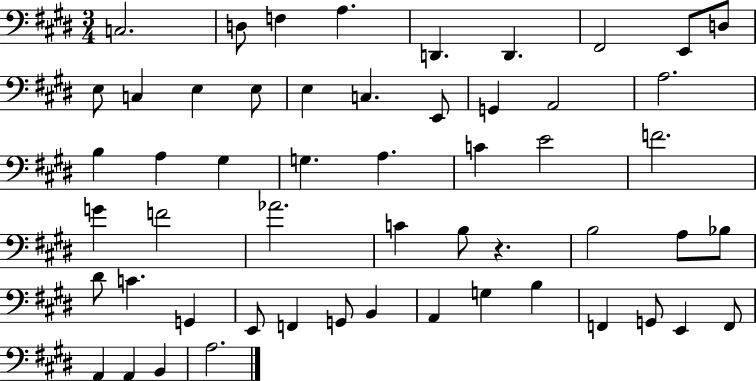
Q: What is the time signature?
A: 3/4